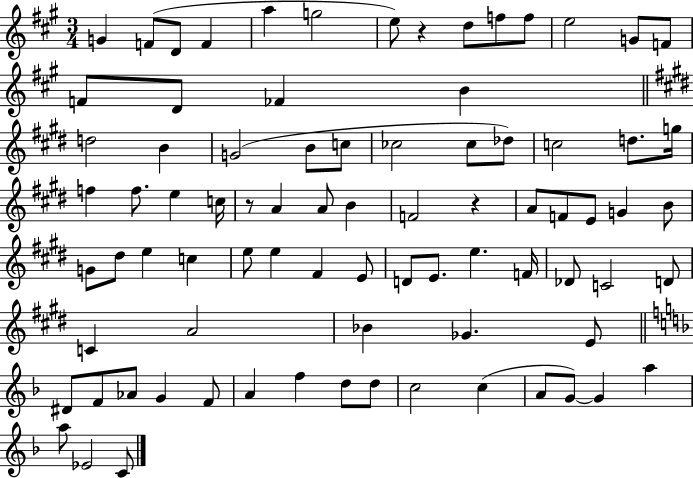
{
  \clef treble
  \numericTimeSignature
  \time 3/4
  \key a \major
  g'4 f'8( d'8 f'4 | a''4 g''2 | e''8) r4 d''8 f''8 f''8 | e''2 g'8 f'8 | \break f'8 d'8 fes'4 b'4 | \bar "||" \break \key e \major d''2 b'4 | g'2( b'8 c''8 | ces''2 ces''8 des''8) | c''2 d''8. g''16 | \break f''4 f''8. e''4 c''16 | r8 a'4 a'8 b'4 | f'2 r4 | a'8 f'8 e'8 g'4 b'8 | \break g'8 dis''8 e''4 c''4 | e''8 e''4 fis'4 e'8 | d'8 e'8. e''4. f'16 | des'8 c'2 d'8 | \break c'4 a'2 | bes'4 ges'4. e'8 | \bar "||" \break \key f \major dis'8 f'8 aes'8 g'4 f'8 | a'4 f''4 d''8 d''8 | c''2 c''4( | a'8 g'8~) g'4 a''4 | \break a''8 ees'2 c'8 | \bar "|."
}